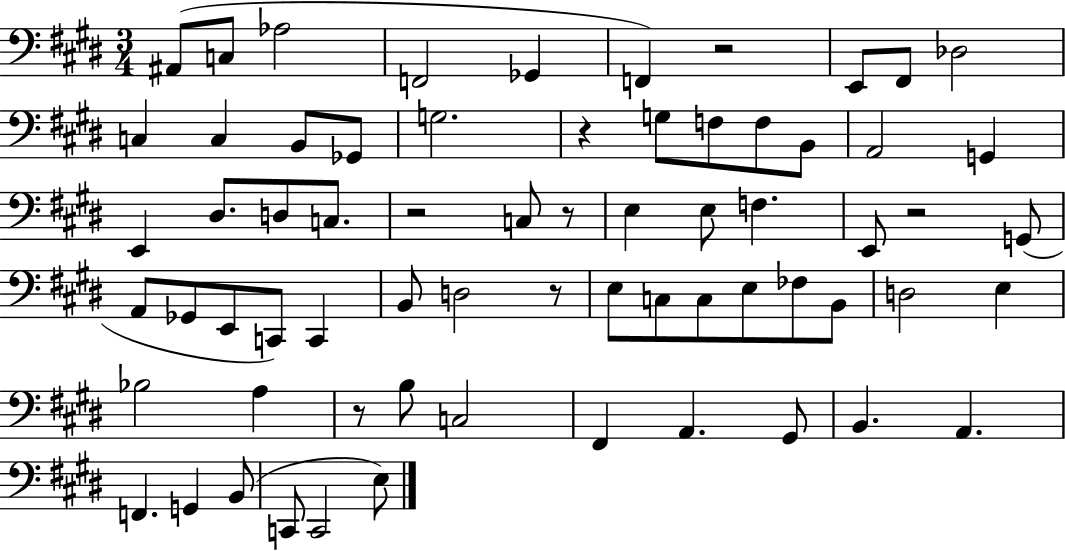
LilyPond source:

{
  \clef bass
  \numericTimeSignature
  \time 3/4
  \key e \major
  ais,8( c8 aes2 | f,2 ges,4 | f,4) r2 | e,8 fis,8 des2 | \break c4 c4 b,8 ges,8 | g2. | r4 g8 f8 f8 b,8 | a,2 g,4 | \break e,4 dis8. d8 c8. | r2 c8 r8 | e4 e8 f4. | e,8 r2 g,8( | \break a,8 ges,8 e,8 c,8) c,4 | b,8 d2 r8 | e8 c8 c8 e8 fes8 b,8 | d2 e4 | \break bes2 a4 | r8 b8 c2 | fis,4 a,4. gis,8 | b,4. a,4. | \break f,4. g,4 b,8( | c,8 c,2 e8) | \bar "|."
}